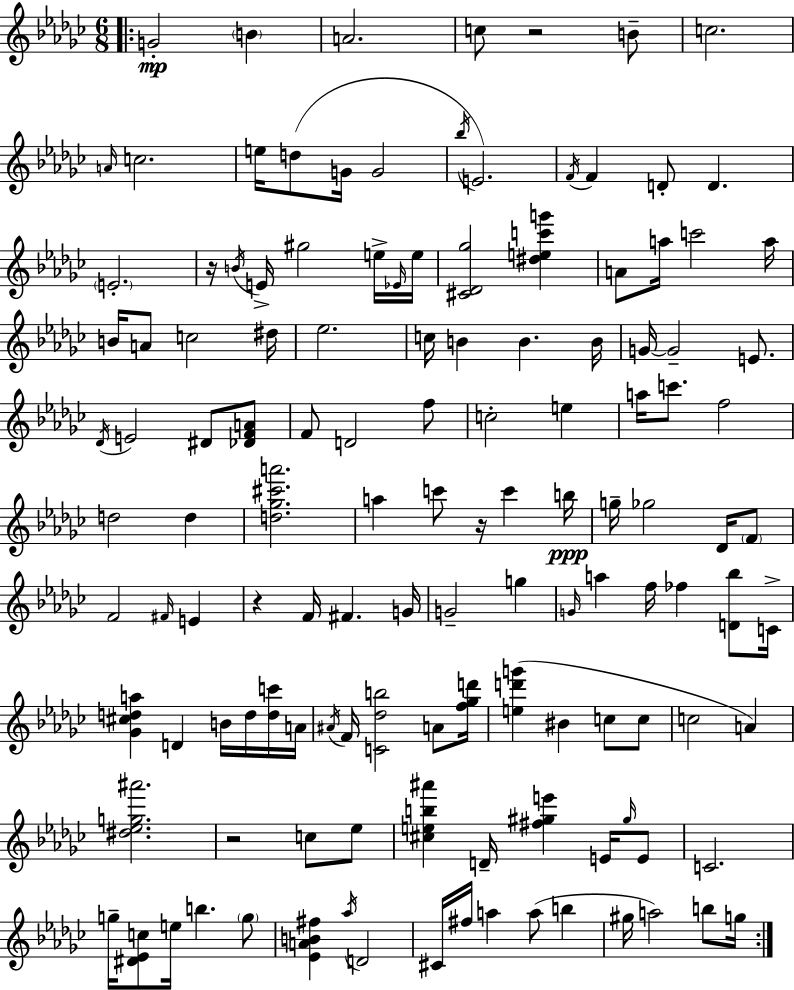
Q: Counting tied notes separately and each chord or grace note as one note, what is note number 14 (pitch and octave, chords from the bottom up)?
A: E4